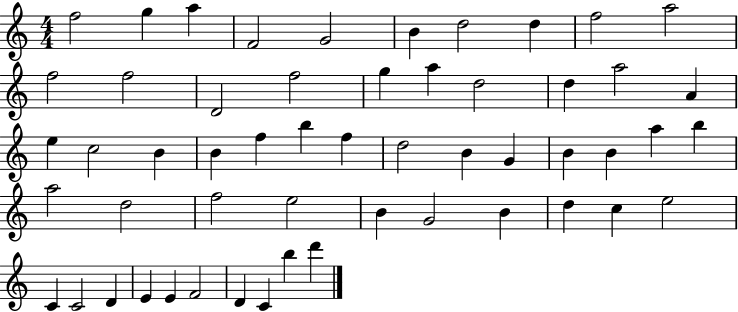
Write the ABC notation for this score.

X:1
T:
M:4/4
L:1/8
K:C
f4 g2 a2 | F4 G4 | B2 d4 d2 | f4 a4 |
f4 f4 | D4 f4 | g2 a2 d4 | d2 a4 A2 |
e2 c4 B2 | B2 f2 b2 f2 | d4 B2 G2 | B2 B2 a2 b2 |
a4 d4 | f4 e4 | B2 G4 B2 | d2 c2 e4 |
C2 C4 D2 | E2 E2 F4 | D2 C2 b2 d'2 |]